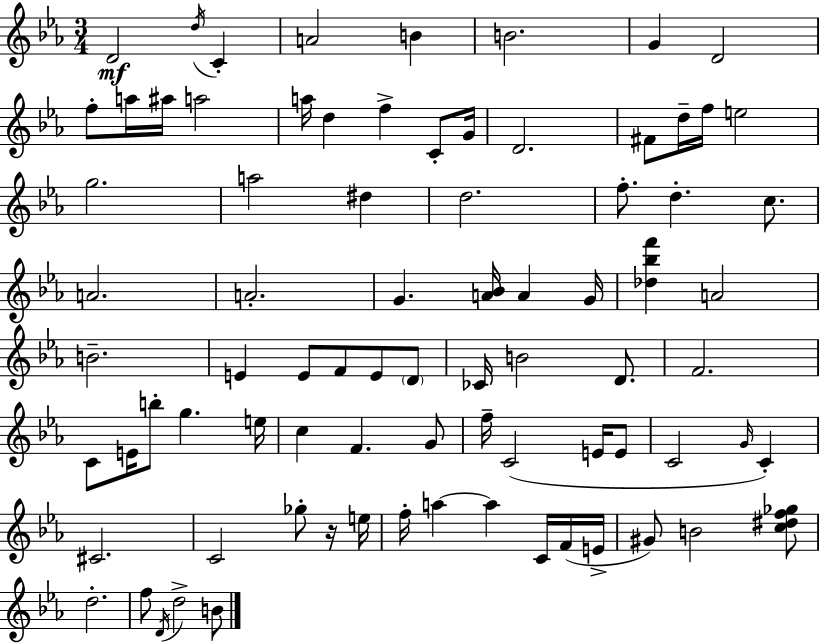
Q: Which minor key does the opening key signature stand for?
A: C minor